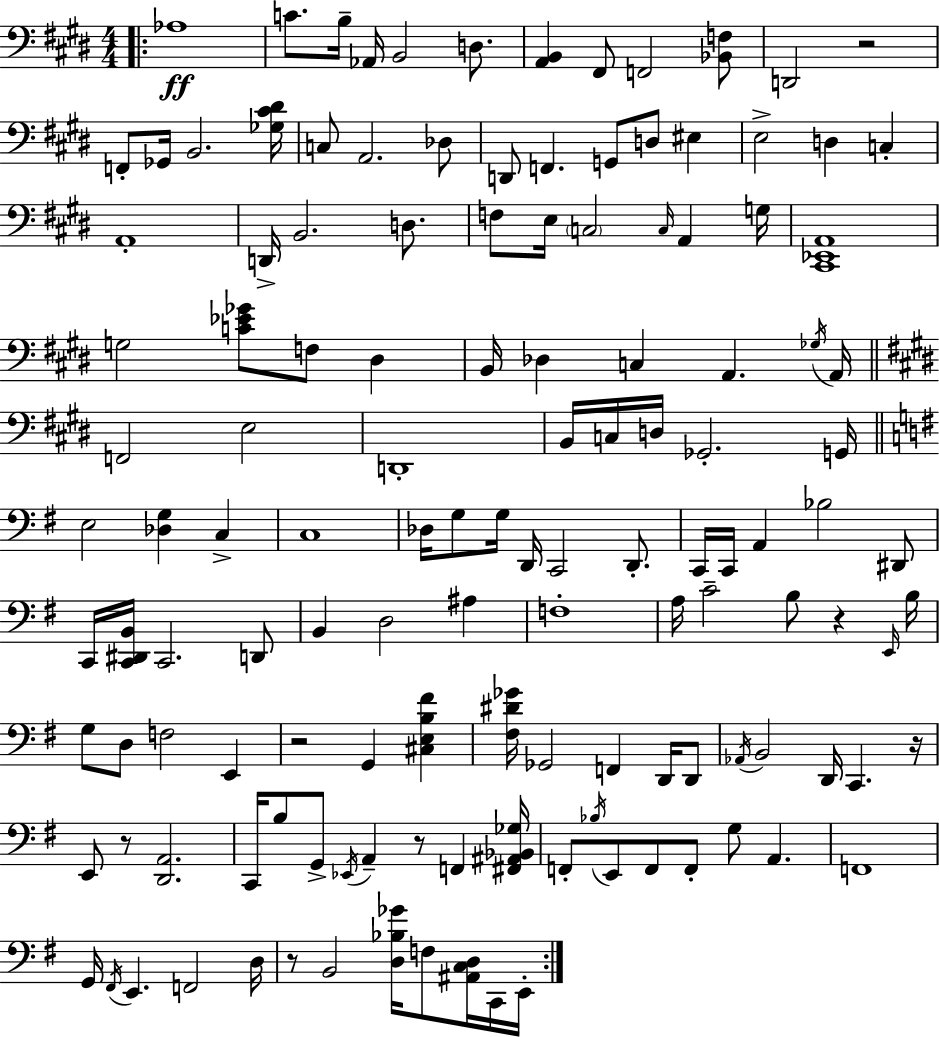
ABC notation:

X:1
T:
M:4/4
L:1/8
K:E clef=bass
|: !ff!_A,8 | =C3/2 !tenuto!B,/2 _A,,/2 B,,4 =D,3/2 | [A,,B,,]2 F,, =F,,4 [_B,,=F,] | =D,,4 z4 |
.=F,, _G,,/2 B,,6 [_G,CD]/2 | =C, A,,6 _D, | =D,, =F,,3 =G,, =D, ^E,2 | !accent!E,4 =D,2 .=C,2 |
.A,,8 | !accent!=D,,/2 B,,6 =D,3/2 | =F, E,/2 =C,4 {=C,/2} A,,2 =G,/2 | [C,,_E,,A,,]8 |
=G,4 [=C_E_G] =F, D,2 | B,,/2 _D,2 =C,2 A,,3 {/_G,/2} A,,/2 ||
K:E clef=bass
=F,,4 E,4 | .=D,,8 | B,,/2 =C,/2 =D,/2 ._G,,6 =G,,/2 ||
K:Em clef=bass
E,4 [_D,G,]2 !accent!C,2 | C,8 | _D,/2 G, G,/2 =D,,/2 C,,4 .=D,,3/2 | C,,/2 C,,/2 A,,2 _B,4 ^D,, |
C,,/2 [C,,^D,,B,,]/2 C,,6 =D,, | B,,2 D,4 ^A,2 | .=F,8 | A,/2 !tenuto!C4 B, z2 {E,,/2} B,/2 |
G, D, =F,4 E,,2 | z4 G,,2 [^C,E,B,F]2 | [F,^D_G]/2 _G,,4 =F,,2 =D,,/2 =D,, | {/_A,,/2} B,,4 D,,/2 C,,3 z/2 |
E,, z [D,,A,,]6 | C,,/2 B, !accent!G,, {/_E,,/2} !tenuto!A,,2 z =F,,2 [^F,,^A,,_B,,_G,]/2 | .=F,, {/_B,/2} E,, =F,, .=F,, G, A,,3 | =F,,8 |
G,,/2 {/F,,/2} E,,3 =F,,4 D,/2 | z B,,4 [D,_B,_G]/2 =F, [^A,,C,D,]/2 C,,/2 .E,,/2 :|